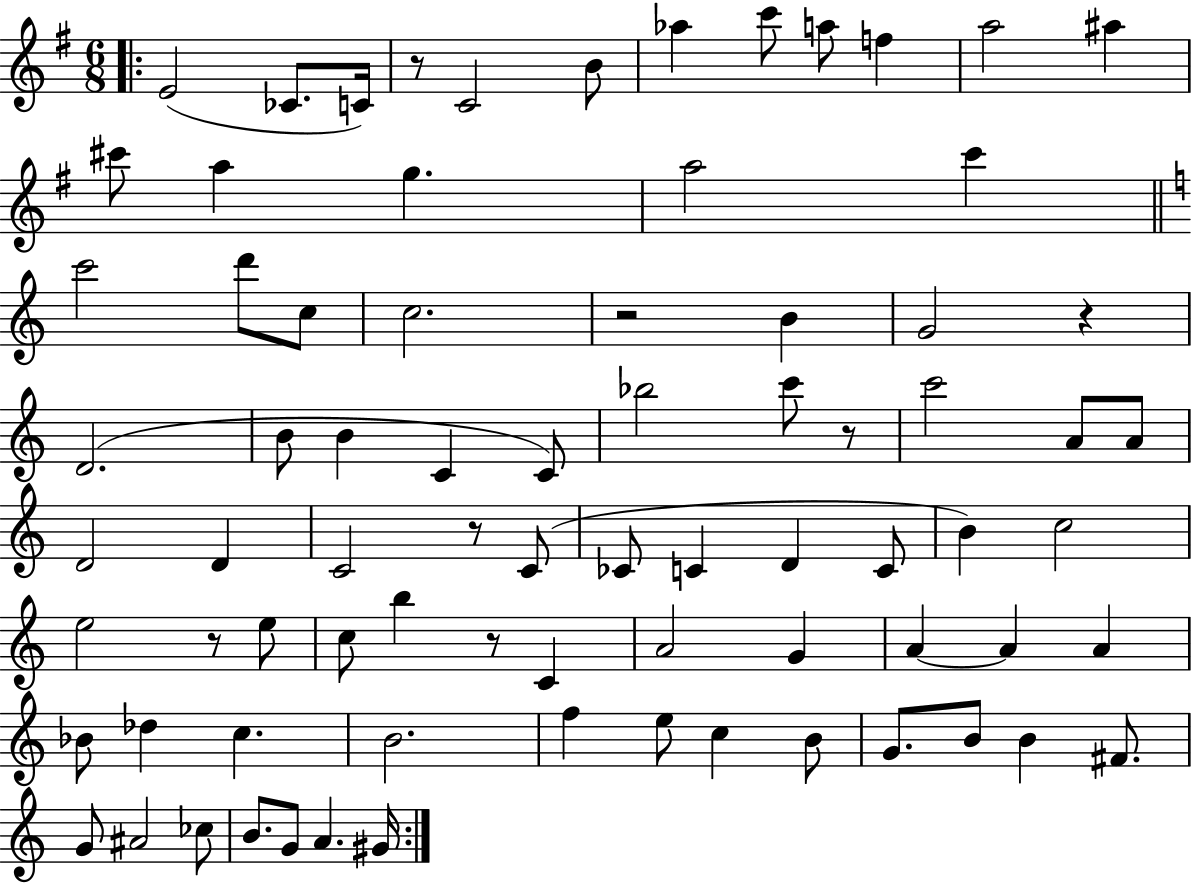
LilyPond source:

{
  \clef treble
  \numericTimeSignature
  \time 6/8
  \key g \major
  \repeat volta 2 { \bar ".|:" e'2( ces'8. c'16) | r8 c'2 b'8 | aes''4 c'''8 a''8 f''4 | a''2 ais''4 | \break cis'''8 a''4 g''4. | a''2 c'''4 | \bar "||" \break \key c \major c'''2 d'''8 c''8 | c''2. | r2 b'4 | g'2 r4 | \break d'2.( | b'8 b'4 c'4 c'8) | bes''2 c'''8 r8 | c'''2 a'8 a'8 | \break d'2 d'4 | c'2 r8 c'8( | ces'8 c'4 d'4 c'8 | b'4) c''2 | \break e''2 r8 e''8 | c''8 b''4 r8 c'4 | a'2 g'4 | a'4~ a'4 a'4 | \break bes'8 des''4 c''4. | b'2. | f''4 e''8 c''4 b'8 | g'8. b'8 b'4 fis'8. | \break g'8 ais'2 ces''8 | b'8. g'8 a'4. gis'16 | }
}